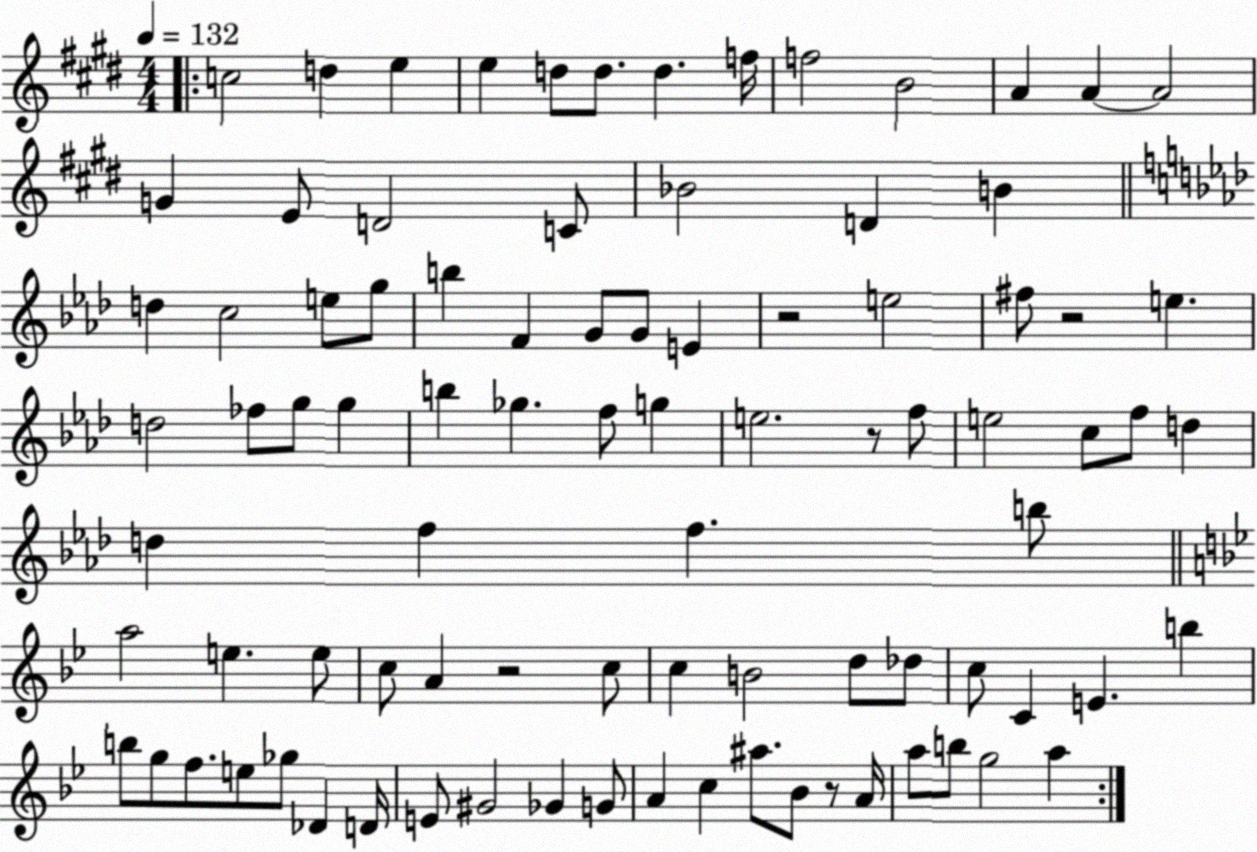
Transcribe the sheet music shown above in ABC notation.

X:1
T:
M:4/4
L:1/8
Q:1/4=132
K:E
|: =c4 =d2 e2 | e2 =d =d3/2 =d3 =f/2 | =f4 B4 | A2 A2- A4 |
=G2 E =D4 =C | _B4 =D2 =B2 ||
K:Fm
=d2 c4 =e g | =b2 F2 G G =E2 | z4 =e4 | ^f z4 =e3 |
=d4 _f g g2 | =b2 _g3 f =g2 | =e6 z f | =e4 c f =d2 |
=d2 f2 f3 =b ||
K:Bb
a4 =e3 =e | c A2 z4 c | c2 =B4 d _d | c C2 =E3 =b2 |
=b g f3/2 =e _g _D2 =D/2 | =E ^G4 _G2 =G | A2 c2 ^a3/2 B z =A/2 | a =b g4 a2 :|